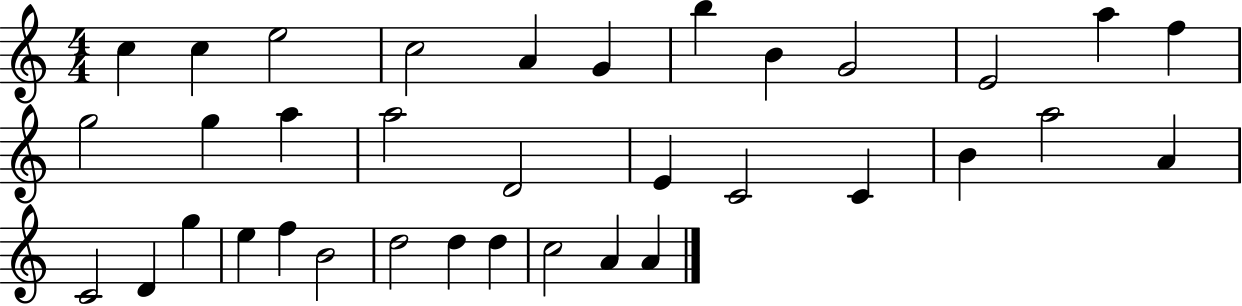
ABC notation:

X:1
T:
M:4/4
L:1/8
K:C
c2 c2 e4 | c4 A2 G2 | b2 B2 G4 | E4 a2 f2 |
g4 g2 a2 | a4 D4 | E2 C4 C2 | B2 a4 A2 |
C4 D2 g2 | e2 f2 B4 | d4 d2 d2 | c4 A2 A2 |]